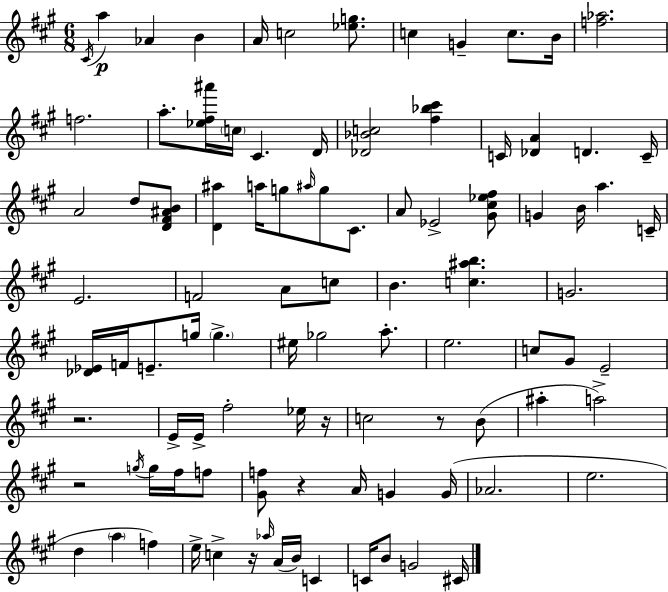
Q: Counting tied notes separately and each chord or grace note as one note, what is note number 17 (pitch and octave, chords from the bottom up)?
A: C#4